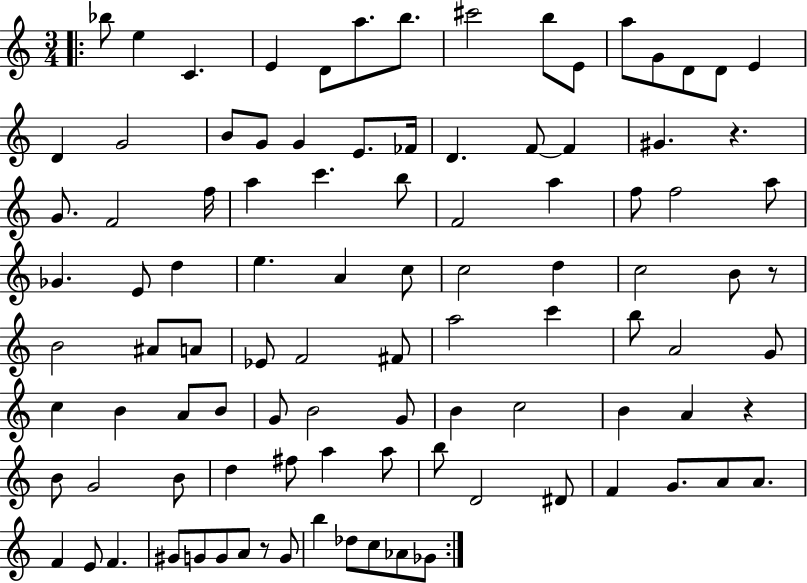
X:1
T:
M:3/4
L:1/8
K:C
|: _b e2 C3 | E2 D a3/2 b3/2 | ^c'4 b E | a G D D E2 |
D2 G4 | B G G2 E3/2 _F/2 | D3 F- F2 | ^G3 z3 |
G3/2 F4 f/2 | a2 c'3 b | F4 a2 | f f4 a |
_G3 E d2 | e3 A2 c | c4 d2 | c4 B z |
B4 ^A =A | _E F4 ^F | a4 c'2 | b A4 G |
c2 B2 A B | G B4 G | B2 c4 | B2 A2 z2 |
B G4 B | d2 ^f a2 a | b D4 ^D | F2 G3/2 A A3/2 |
F2 E F3 | ^G =G =G A z =G | b2 _d c _A _G :|